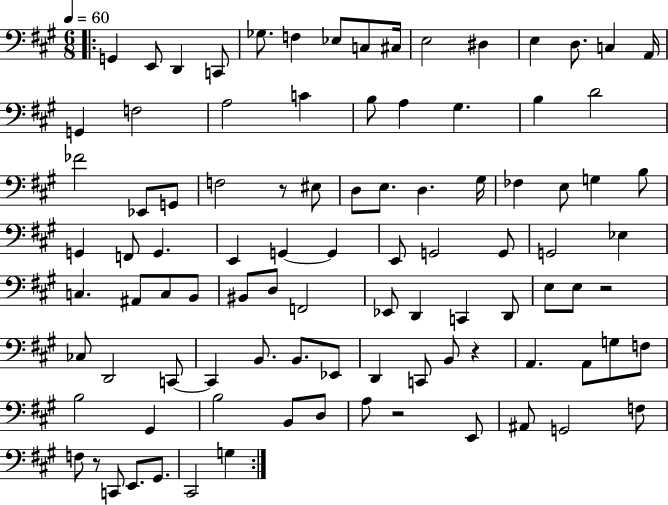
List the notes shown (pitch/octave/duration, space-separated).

G2/q E2/e D2/q C2/e Gb3/e. F3/q Eb3/e C3/e C#3/s E3/h D#3/q E3/q D3/e. C3/q A2/s G2/q F3/h A3/h C4/q B3/e A3/q G#3/q. B3/q D4/h Fb4/h Eb2/e G2/e F3/h R/e E#3/e D3/e E3/e. D3/q. G#3/s Fb3/q E3/e G3/q B3/e G2/q F2/e G2/q. E2/q G2/q G2/q E2/e G2/h G2/e G2/h Eb3/q C3/q. A#2/e C3/e B2/e B#2/e D3/e F2/h Eb2/e D2/q C2/q D2/e E3/e E3/e R/h Cb3/e D2/h C2/e C2/q B2/e. B2/e. Eb2/e D2/q C2/e B2/e R/q A2/q. A2/e G3/e F3/e B3/h G#2/q B3/h B2/e D3/e A3/e R/h E2/e A#2/e G2/h F3/e F3/e R/e C2/e E2/e. G#2/e. C#2/h G3/q